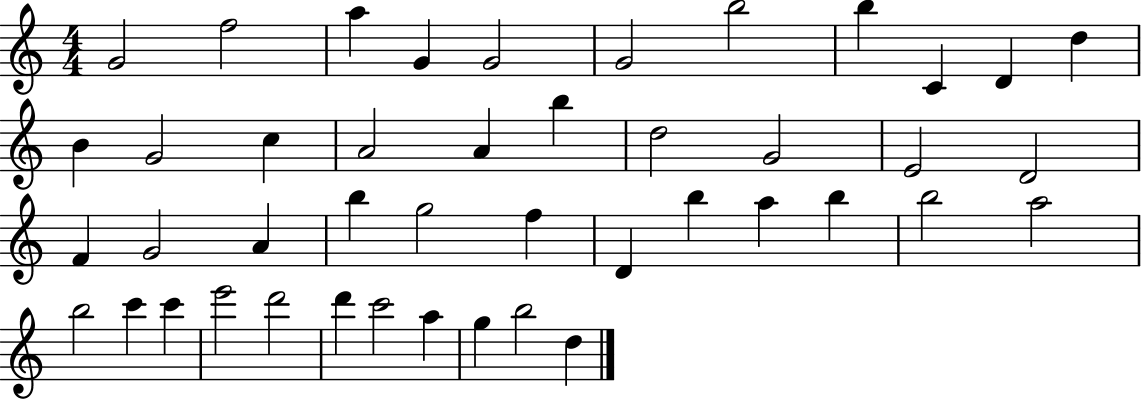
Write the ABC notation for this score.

X:1
T:
M:4/4
L:1/8
K:C
G4 f4 | a2 G2 G4 | G4 b4 | b2 C2 D2 d2 |
B2 G4 c2 | A4 A2 b2 | d4 G4 | E4 D4 |
F2 G4 A2 | b2 g4 f2 | D2 b2 a2 b2 | b4 a4 |
b4 c'2 c'2 | e'4 d'4 | d'2 c'4 a2 | g2 b4 d2 |]